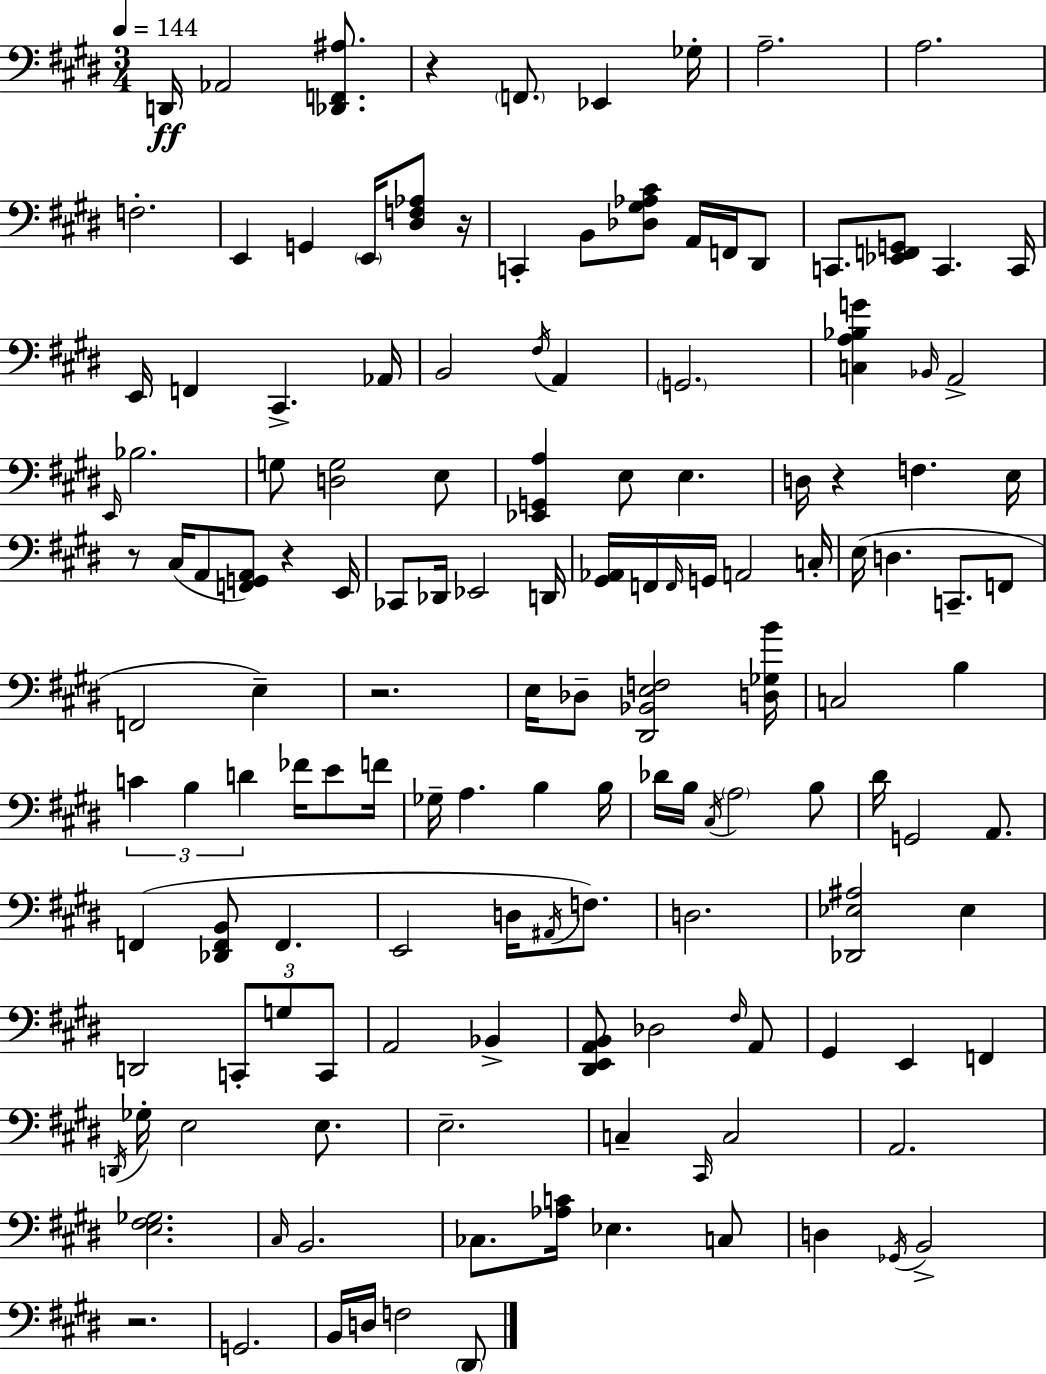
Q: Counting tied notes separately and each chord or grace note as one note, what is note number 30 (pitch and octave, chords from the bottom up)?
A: A2